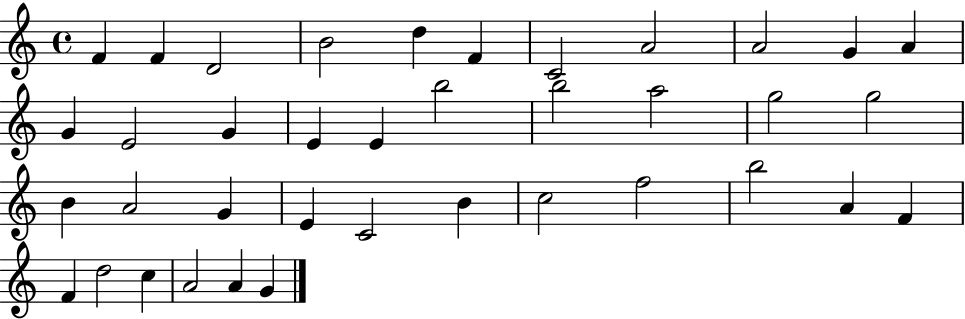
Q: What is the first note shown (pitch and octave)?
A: F4